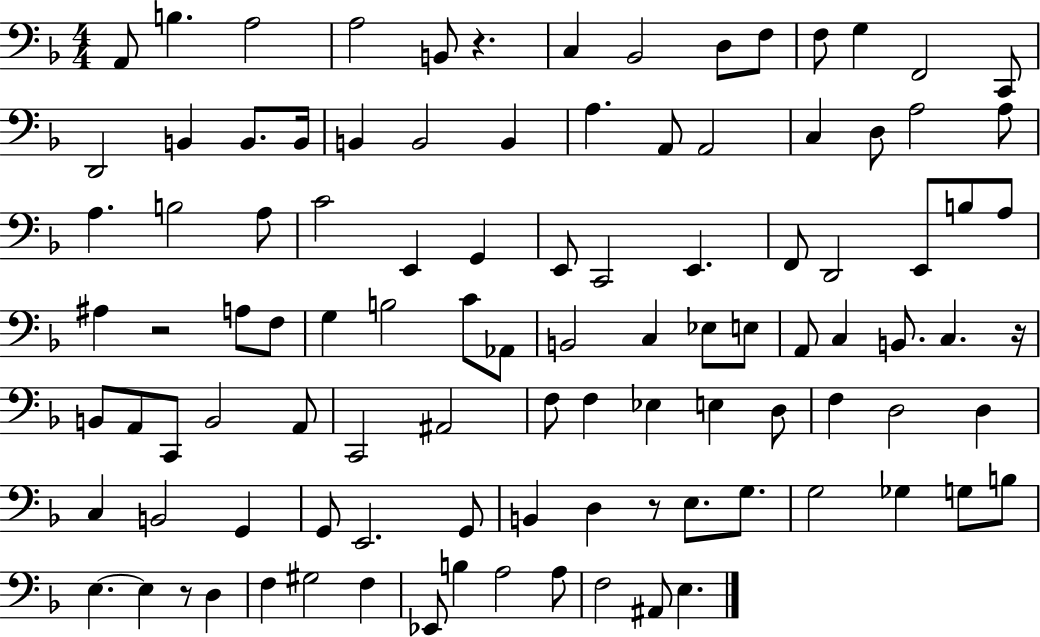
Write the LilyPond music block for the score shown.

{
  \clef bass
  \numericTimeSignature
  \time 4/4
  \key f \major
  a,8 b4. a2 | a2 b,8 r4. | c4 bes,2 d8 f8 | f8 g4 f,2 c,8 | \break d,2 b,4 b,8. b,16 | b,4 b,2 b,4 | a4. a,8 a,2 | c4 d8 a2 a8 | \break a4. b2 a8 | c'2 e,4 g,4 | e,8 c,2 e,4. | f,8 d,2 e,8 b8 a8 | \break ais4 r2 a8 f8 | g4 b2 c'8 aes,8 | b,2 c4 ees8 e8 | a,8 c4 b,8. c4. r16 | \break b,8 a,8 c,8 b,2 a,8 | c,2 ais,2 | f8 f4 ees4 e4 d8 | f4 d2 d4 | \break c4 b,2 g,4 | g,8 e,2. g,8 | b,4 d4 r8 e8. g8. | g2 ges4 g8 b8 | \break e4.~ e4 r8 d4 | f4 gis2 f4 | ees,8 b4 a2 a8 | f2 ais,8 e4. | \break \bar "|."
}